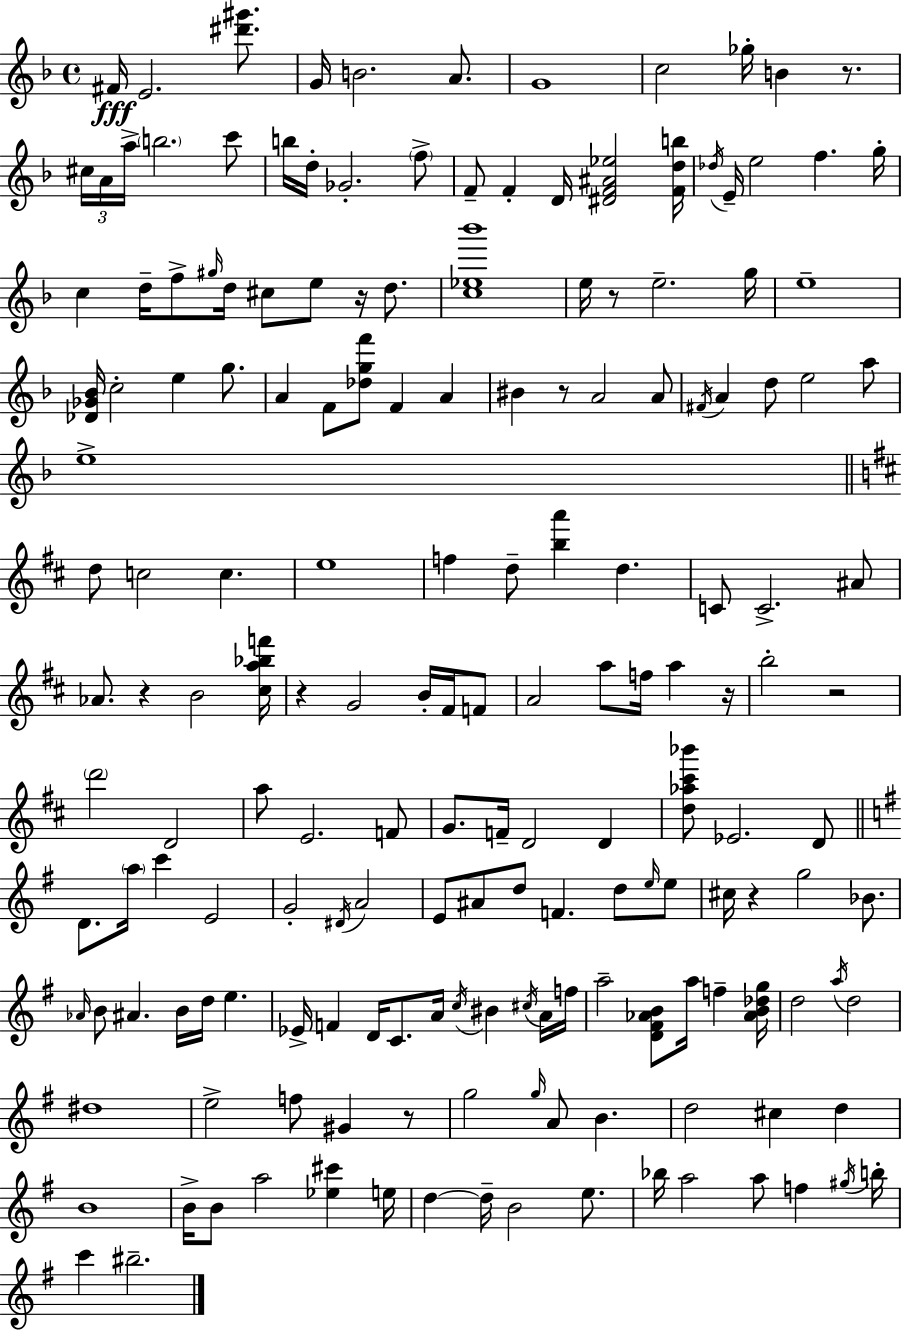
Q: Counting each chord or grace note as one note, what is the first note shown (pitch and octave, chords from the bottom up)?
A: F#4